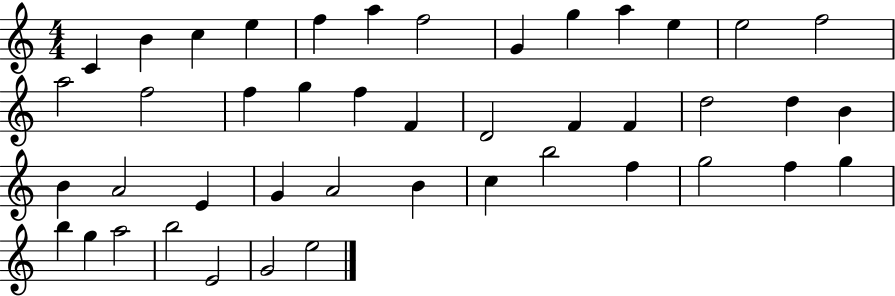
X:1
T:
M:4/4
L:1/8
K:C
C2 B2 c2 e2 | f2 a2 f4 | G2 g2 a2 e2 | e4 f4 |
a4 f4 | f2 g2 f2 F2 | D4 F2 F2 | d4 d2 B2 |
B2 A4 E2 | G2 A4 B2 | c2 b4 f2 | g4 f2 g2 |
b2 g2 a4 | b4 E4 | G4 e4 |]